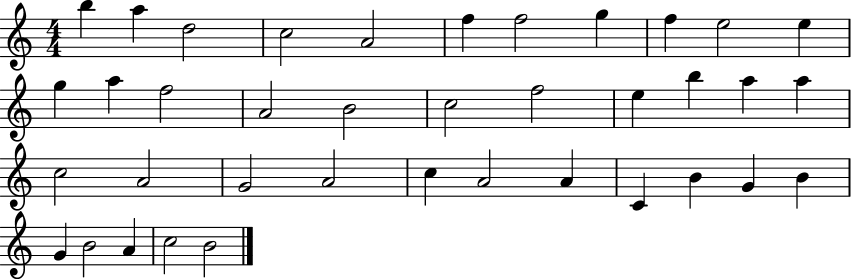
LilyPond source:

{
  \clef treble
  \numericTimeSignature
  \time 4/4
  \key c \major
  b''4 a''4 d''2 | c''2 a'2 | f''4 f''2 g''4 | f''4 e''2 e''4 | \break g''4 a''4 f''2 | a'2 b'2 | c''2 f''2 | e''4 b''4 a''4 a''4 | \break c''2 a'2 | g'2 a'2 | c''4 a'2 a'4 | c'4 b'4 g'4 b'4 | \break g'4 b'2 a'4 | c''2 b'2 | \bar "|."
}